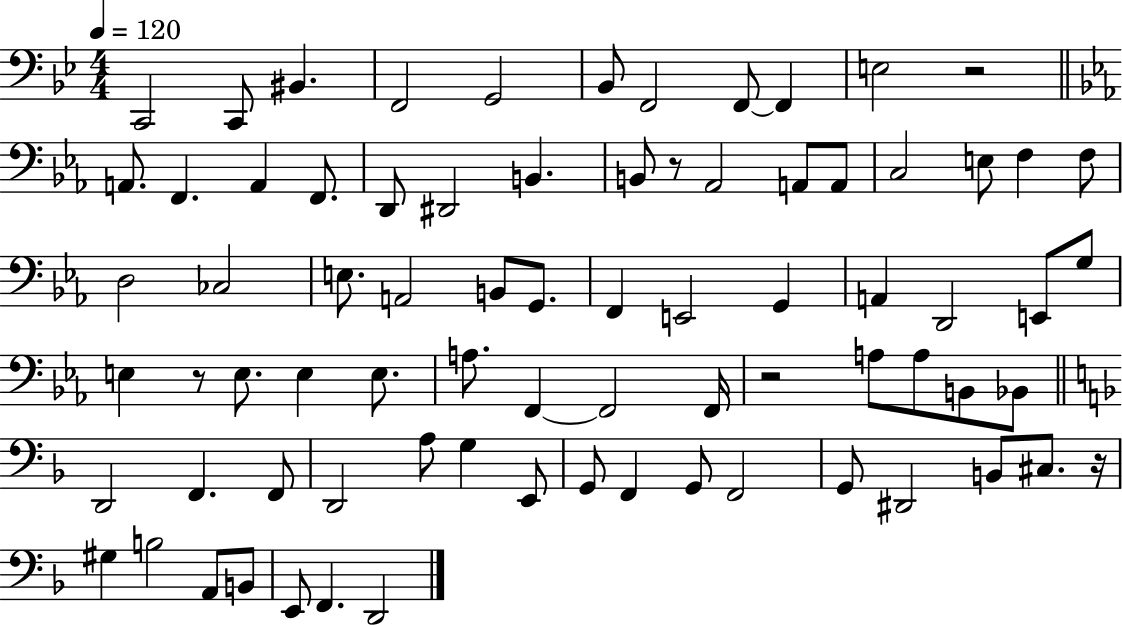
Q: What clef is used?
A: bass